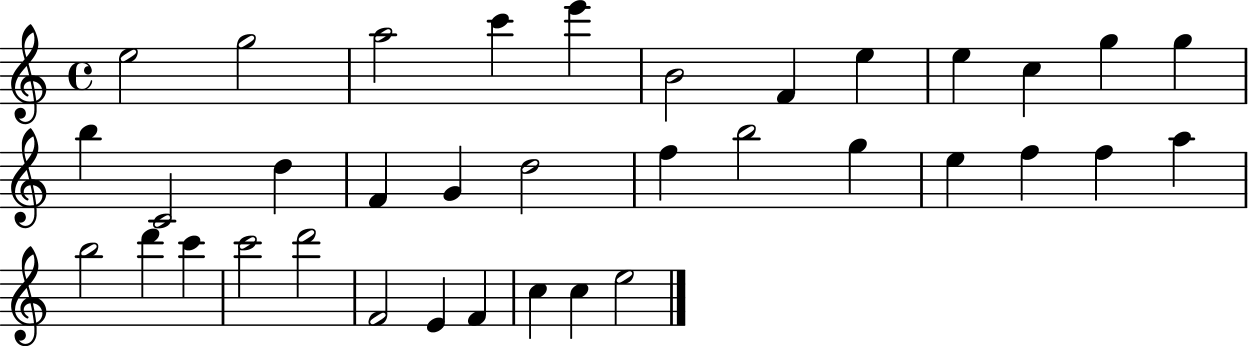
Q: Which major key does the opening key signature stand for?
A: C major